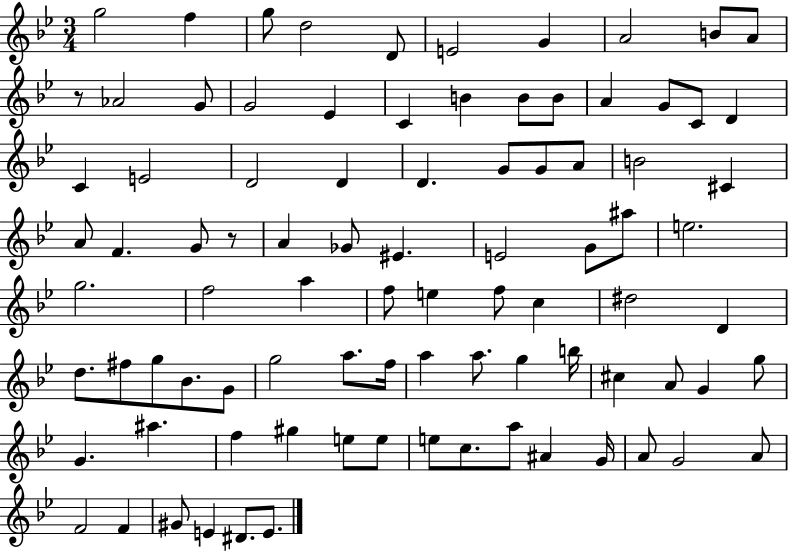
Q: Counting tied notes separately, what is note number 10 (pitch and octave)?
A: A4